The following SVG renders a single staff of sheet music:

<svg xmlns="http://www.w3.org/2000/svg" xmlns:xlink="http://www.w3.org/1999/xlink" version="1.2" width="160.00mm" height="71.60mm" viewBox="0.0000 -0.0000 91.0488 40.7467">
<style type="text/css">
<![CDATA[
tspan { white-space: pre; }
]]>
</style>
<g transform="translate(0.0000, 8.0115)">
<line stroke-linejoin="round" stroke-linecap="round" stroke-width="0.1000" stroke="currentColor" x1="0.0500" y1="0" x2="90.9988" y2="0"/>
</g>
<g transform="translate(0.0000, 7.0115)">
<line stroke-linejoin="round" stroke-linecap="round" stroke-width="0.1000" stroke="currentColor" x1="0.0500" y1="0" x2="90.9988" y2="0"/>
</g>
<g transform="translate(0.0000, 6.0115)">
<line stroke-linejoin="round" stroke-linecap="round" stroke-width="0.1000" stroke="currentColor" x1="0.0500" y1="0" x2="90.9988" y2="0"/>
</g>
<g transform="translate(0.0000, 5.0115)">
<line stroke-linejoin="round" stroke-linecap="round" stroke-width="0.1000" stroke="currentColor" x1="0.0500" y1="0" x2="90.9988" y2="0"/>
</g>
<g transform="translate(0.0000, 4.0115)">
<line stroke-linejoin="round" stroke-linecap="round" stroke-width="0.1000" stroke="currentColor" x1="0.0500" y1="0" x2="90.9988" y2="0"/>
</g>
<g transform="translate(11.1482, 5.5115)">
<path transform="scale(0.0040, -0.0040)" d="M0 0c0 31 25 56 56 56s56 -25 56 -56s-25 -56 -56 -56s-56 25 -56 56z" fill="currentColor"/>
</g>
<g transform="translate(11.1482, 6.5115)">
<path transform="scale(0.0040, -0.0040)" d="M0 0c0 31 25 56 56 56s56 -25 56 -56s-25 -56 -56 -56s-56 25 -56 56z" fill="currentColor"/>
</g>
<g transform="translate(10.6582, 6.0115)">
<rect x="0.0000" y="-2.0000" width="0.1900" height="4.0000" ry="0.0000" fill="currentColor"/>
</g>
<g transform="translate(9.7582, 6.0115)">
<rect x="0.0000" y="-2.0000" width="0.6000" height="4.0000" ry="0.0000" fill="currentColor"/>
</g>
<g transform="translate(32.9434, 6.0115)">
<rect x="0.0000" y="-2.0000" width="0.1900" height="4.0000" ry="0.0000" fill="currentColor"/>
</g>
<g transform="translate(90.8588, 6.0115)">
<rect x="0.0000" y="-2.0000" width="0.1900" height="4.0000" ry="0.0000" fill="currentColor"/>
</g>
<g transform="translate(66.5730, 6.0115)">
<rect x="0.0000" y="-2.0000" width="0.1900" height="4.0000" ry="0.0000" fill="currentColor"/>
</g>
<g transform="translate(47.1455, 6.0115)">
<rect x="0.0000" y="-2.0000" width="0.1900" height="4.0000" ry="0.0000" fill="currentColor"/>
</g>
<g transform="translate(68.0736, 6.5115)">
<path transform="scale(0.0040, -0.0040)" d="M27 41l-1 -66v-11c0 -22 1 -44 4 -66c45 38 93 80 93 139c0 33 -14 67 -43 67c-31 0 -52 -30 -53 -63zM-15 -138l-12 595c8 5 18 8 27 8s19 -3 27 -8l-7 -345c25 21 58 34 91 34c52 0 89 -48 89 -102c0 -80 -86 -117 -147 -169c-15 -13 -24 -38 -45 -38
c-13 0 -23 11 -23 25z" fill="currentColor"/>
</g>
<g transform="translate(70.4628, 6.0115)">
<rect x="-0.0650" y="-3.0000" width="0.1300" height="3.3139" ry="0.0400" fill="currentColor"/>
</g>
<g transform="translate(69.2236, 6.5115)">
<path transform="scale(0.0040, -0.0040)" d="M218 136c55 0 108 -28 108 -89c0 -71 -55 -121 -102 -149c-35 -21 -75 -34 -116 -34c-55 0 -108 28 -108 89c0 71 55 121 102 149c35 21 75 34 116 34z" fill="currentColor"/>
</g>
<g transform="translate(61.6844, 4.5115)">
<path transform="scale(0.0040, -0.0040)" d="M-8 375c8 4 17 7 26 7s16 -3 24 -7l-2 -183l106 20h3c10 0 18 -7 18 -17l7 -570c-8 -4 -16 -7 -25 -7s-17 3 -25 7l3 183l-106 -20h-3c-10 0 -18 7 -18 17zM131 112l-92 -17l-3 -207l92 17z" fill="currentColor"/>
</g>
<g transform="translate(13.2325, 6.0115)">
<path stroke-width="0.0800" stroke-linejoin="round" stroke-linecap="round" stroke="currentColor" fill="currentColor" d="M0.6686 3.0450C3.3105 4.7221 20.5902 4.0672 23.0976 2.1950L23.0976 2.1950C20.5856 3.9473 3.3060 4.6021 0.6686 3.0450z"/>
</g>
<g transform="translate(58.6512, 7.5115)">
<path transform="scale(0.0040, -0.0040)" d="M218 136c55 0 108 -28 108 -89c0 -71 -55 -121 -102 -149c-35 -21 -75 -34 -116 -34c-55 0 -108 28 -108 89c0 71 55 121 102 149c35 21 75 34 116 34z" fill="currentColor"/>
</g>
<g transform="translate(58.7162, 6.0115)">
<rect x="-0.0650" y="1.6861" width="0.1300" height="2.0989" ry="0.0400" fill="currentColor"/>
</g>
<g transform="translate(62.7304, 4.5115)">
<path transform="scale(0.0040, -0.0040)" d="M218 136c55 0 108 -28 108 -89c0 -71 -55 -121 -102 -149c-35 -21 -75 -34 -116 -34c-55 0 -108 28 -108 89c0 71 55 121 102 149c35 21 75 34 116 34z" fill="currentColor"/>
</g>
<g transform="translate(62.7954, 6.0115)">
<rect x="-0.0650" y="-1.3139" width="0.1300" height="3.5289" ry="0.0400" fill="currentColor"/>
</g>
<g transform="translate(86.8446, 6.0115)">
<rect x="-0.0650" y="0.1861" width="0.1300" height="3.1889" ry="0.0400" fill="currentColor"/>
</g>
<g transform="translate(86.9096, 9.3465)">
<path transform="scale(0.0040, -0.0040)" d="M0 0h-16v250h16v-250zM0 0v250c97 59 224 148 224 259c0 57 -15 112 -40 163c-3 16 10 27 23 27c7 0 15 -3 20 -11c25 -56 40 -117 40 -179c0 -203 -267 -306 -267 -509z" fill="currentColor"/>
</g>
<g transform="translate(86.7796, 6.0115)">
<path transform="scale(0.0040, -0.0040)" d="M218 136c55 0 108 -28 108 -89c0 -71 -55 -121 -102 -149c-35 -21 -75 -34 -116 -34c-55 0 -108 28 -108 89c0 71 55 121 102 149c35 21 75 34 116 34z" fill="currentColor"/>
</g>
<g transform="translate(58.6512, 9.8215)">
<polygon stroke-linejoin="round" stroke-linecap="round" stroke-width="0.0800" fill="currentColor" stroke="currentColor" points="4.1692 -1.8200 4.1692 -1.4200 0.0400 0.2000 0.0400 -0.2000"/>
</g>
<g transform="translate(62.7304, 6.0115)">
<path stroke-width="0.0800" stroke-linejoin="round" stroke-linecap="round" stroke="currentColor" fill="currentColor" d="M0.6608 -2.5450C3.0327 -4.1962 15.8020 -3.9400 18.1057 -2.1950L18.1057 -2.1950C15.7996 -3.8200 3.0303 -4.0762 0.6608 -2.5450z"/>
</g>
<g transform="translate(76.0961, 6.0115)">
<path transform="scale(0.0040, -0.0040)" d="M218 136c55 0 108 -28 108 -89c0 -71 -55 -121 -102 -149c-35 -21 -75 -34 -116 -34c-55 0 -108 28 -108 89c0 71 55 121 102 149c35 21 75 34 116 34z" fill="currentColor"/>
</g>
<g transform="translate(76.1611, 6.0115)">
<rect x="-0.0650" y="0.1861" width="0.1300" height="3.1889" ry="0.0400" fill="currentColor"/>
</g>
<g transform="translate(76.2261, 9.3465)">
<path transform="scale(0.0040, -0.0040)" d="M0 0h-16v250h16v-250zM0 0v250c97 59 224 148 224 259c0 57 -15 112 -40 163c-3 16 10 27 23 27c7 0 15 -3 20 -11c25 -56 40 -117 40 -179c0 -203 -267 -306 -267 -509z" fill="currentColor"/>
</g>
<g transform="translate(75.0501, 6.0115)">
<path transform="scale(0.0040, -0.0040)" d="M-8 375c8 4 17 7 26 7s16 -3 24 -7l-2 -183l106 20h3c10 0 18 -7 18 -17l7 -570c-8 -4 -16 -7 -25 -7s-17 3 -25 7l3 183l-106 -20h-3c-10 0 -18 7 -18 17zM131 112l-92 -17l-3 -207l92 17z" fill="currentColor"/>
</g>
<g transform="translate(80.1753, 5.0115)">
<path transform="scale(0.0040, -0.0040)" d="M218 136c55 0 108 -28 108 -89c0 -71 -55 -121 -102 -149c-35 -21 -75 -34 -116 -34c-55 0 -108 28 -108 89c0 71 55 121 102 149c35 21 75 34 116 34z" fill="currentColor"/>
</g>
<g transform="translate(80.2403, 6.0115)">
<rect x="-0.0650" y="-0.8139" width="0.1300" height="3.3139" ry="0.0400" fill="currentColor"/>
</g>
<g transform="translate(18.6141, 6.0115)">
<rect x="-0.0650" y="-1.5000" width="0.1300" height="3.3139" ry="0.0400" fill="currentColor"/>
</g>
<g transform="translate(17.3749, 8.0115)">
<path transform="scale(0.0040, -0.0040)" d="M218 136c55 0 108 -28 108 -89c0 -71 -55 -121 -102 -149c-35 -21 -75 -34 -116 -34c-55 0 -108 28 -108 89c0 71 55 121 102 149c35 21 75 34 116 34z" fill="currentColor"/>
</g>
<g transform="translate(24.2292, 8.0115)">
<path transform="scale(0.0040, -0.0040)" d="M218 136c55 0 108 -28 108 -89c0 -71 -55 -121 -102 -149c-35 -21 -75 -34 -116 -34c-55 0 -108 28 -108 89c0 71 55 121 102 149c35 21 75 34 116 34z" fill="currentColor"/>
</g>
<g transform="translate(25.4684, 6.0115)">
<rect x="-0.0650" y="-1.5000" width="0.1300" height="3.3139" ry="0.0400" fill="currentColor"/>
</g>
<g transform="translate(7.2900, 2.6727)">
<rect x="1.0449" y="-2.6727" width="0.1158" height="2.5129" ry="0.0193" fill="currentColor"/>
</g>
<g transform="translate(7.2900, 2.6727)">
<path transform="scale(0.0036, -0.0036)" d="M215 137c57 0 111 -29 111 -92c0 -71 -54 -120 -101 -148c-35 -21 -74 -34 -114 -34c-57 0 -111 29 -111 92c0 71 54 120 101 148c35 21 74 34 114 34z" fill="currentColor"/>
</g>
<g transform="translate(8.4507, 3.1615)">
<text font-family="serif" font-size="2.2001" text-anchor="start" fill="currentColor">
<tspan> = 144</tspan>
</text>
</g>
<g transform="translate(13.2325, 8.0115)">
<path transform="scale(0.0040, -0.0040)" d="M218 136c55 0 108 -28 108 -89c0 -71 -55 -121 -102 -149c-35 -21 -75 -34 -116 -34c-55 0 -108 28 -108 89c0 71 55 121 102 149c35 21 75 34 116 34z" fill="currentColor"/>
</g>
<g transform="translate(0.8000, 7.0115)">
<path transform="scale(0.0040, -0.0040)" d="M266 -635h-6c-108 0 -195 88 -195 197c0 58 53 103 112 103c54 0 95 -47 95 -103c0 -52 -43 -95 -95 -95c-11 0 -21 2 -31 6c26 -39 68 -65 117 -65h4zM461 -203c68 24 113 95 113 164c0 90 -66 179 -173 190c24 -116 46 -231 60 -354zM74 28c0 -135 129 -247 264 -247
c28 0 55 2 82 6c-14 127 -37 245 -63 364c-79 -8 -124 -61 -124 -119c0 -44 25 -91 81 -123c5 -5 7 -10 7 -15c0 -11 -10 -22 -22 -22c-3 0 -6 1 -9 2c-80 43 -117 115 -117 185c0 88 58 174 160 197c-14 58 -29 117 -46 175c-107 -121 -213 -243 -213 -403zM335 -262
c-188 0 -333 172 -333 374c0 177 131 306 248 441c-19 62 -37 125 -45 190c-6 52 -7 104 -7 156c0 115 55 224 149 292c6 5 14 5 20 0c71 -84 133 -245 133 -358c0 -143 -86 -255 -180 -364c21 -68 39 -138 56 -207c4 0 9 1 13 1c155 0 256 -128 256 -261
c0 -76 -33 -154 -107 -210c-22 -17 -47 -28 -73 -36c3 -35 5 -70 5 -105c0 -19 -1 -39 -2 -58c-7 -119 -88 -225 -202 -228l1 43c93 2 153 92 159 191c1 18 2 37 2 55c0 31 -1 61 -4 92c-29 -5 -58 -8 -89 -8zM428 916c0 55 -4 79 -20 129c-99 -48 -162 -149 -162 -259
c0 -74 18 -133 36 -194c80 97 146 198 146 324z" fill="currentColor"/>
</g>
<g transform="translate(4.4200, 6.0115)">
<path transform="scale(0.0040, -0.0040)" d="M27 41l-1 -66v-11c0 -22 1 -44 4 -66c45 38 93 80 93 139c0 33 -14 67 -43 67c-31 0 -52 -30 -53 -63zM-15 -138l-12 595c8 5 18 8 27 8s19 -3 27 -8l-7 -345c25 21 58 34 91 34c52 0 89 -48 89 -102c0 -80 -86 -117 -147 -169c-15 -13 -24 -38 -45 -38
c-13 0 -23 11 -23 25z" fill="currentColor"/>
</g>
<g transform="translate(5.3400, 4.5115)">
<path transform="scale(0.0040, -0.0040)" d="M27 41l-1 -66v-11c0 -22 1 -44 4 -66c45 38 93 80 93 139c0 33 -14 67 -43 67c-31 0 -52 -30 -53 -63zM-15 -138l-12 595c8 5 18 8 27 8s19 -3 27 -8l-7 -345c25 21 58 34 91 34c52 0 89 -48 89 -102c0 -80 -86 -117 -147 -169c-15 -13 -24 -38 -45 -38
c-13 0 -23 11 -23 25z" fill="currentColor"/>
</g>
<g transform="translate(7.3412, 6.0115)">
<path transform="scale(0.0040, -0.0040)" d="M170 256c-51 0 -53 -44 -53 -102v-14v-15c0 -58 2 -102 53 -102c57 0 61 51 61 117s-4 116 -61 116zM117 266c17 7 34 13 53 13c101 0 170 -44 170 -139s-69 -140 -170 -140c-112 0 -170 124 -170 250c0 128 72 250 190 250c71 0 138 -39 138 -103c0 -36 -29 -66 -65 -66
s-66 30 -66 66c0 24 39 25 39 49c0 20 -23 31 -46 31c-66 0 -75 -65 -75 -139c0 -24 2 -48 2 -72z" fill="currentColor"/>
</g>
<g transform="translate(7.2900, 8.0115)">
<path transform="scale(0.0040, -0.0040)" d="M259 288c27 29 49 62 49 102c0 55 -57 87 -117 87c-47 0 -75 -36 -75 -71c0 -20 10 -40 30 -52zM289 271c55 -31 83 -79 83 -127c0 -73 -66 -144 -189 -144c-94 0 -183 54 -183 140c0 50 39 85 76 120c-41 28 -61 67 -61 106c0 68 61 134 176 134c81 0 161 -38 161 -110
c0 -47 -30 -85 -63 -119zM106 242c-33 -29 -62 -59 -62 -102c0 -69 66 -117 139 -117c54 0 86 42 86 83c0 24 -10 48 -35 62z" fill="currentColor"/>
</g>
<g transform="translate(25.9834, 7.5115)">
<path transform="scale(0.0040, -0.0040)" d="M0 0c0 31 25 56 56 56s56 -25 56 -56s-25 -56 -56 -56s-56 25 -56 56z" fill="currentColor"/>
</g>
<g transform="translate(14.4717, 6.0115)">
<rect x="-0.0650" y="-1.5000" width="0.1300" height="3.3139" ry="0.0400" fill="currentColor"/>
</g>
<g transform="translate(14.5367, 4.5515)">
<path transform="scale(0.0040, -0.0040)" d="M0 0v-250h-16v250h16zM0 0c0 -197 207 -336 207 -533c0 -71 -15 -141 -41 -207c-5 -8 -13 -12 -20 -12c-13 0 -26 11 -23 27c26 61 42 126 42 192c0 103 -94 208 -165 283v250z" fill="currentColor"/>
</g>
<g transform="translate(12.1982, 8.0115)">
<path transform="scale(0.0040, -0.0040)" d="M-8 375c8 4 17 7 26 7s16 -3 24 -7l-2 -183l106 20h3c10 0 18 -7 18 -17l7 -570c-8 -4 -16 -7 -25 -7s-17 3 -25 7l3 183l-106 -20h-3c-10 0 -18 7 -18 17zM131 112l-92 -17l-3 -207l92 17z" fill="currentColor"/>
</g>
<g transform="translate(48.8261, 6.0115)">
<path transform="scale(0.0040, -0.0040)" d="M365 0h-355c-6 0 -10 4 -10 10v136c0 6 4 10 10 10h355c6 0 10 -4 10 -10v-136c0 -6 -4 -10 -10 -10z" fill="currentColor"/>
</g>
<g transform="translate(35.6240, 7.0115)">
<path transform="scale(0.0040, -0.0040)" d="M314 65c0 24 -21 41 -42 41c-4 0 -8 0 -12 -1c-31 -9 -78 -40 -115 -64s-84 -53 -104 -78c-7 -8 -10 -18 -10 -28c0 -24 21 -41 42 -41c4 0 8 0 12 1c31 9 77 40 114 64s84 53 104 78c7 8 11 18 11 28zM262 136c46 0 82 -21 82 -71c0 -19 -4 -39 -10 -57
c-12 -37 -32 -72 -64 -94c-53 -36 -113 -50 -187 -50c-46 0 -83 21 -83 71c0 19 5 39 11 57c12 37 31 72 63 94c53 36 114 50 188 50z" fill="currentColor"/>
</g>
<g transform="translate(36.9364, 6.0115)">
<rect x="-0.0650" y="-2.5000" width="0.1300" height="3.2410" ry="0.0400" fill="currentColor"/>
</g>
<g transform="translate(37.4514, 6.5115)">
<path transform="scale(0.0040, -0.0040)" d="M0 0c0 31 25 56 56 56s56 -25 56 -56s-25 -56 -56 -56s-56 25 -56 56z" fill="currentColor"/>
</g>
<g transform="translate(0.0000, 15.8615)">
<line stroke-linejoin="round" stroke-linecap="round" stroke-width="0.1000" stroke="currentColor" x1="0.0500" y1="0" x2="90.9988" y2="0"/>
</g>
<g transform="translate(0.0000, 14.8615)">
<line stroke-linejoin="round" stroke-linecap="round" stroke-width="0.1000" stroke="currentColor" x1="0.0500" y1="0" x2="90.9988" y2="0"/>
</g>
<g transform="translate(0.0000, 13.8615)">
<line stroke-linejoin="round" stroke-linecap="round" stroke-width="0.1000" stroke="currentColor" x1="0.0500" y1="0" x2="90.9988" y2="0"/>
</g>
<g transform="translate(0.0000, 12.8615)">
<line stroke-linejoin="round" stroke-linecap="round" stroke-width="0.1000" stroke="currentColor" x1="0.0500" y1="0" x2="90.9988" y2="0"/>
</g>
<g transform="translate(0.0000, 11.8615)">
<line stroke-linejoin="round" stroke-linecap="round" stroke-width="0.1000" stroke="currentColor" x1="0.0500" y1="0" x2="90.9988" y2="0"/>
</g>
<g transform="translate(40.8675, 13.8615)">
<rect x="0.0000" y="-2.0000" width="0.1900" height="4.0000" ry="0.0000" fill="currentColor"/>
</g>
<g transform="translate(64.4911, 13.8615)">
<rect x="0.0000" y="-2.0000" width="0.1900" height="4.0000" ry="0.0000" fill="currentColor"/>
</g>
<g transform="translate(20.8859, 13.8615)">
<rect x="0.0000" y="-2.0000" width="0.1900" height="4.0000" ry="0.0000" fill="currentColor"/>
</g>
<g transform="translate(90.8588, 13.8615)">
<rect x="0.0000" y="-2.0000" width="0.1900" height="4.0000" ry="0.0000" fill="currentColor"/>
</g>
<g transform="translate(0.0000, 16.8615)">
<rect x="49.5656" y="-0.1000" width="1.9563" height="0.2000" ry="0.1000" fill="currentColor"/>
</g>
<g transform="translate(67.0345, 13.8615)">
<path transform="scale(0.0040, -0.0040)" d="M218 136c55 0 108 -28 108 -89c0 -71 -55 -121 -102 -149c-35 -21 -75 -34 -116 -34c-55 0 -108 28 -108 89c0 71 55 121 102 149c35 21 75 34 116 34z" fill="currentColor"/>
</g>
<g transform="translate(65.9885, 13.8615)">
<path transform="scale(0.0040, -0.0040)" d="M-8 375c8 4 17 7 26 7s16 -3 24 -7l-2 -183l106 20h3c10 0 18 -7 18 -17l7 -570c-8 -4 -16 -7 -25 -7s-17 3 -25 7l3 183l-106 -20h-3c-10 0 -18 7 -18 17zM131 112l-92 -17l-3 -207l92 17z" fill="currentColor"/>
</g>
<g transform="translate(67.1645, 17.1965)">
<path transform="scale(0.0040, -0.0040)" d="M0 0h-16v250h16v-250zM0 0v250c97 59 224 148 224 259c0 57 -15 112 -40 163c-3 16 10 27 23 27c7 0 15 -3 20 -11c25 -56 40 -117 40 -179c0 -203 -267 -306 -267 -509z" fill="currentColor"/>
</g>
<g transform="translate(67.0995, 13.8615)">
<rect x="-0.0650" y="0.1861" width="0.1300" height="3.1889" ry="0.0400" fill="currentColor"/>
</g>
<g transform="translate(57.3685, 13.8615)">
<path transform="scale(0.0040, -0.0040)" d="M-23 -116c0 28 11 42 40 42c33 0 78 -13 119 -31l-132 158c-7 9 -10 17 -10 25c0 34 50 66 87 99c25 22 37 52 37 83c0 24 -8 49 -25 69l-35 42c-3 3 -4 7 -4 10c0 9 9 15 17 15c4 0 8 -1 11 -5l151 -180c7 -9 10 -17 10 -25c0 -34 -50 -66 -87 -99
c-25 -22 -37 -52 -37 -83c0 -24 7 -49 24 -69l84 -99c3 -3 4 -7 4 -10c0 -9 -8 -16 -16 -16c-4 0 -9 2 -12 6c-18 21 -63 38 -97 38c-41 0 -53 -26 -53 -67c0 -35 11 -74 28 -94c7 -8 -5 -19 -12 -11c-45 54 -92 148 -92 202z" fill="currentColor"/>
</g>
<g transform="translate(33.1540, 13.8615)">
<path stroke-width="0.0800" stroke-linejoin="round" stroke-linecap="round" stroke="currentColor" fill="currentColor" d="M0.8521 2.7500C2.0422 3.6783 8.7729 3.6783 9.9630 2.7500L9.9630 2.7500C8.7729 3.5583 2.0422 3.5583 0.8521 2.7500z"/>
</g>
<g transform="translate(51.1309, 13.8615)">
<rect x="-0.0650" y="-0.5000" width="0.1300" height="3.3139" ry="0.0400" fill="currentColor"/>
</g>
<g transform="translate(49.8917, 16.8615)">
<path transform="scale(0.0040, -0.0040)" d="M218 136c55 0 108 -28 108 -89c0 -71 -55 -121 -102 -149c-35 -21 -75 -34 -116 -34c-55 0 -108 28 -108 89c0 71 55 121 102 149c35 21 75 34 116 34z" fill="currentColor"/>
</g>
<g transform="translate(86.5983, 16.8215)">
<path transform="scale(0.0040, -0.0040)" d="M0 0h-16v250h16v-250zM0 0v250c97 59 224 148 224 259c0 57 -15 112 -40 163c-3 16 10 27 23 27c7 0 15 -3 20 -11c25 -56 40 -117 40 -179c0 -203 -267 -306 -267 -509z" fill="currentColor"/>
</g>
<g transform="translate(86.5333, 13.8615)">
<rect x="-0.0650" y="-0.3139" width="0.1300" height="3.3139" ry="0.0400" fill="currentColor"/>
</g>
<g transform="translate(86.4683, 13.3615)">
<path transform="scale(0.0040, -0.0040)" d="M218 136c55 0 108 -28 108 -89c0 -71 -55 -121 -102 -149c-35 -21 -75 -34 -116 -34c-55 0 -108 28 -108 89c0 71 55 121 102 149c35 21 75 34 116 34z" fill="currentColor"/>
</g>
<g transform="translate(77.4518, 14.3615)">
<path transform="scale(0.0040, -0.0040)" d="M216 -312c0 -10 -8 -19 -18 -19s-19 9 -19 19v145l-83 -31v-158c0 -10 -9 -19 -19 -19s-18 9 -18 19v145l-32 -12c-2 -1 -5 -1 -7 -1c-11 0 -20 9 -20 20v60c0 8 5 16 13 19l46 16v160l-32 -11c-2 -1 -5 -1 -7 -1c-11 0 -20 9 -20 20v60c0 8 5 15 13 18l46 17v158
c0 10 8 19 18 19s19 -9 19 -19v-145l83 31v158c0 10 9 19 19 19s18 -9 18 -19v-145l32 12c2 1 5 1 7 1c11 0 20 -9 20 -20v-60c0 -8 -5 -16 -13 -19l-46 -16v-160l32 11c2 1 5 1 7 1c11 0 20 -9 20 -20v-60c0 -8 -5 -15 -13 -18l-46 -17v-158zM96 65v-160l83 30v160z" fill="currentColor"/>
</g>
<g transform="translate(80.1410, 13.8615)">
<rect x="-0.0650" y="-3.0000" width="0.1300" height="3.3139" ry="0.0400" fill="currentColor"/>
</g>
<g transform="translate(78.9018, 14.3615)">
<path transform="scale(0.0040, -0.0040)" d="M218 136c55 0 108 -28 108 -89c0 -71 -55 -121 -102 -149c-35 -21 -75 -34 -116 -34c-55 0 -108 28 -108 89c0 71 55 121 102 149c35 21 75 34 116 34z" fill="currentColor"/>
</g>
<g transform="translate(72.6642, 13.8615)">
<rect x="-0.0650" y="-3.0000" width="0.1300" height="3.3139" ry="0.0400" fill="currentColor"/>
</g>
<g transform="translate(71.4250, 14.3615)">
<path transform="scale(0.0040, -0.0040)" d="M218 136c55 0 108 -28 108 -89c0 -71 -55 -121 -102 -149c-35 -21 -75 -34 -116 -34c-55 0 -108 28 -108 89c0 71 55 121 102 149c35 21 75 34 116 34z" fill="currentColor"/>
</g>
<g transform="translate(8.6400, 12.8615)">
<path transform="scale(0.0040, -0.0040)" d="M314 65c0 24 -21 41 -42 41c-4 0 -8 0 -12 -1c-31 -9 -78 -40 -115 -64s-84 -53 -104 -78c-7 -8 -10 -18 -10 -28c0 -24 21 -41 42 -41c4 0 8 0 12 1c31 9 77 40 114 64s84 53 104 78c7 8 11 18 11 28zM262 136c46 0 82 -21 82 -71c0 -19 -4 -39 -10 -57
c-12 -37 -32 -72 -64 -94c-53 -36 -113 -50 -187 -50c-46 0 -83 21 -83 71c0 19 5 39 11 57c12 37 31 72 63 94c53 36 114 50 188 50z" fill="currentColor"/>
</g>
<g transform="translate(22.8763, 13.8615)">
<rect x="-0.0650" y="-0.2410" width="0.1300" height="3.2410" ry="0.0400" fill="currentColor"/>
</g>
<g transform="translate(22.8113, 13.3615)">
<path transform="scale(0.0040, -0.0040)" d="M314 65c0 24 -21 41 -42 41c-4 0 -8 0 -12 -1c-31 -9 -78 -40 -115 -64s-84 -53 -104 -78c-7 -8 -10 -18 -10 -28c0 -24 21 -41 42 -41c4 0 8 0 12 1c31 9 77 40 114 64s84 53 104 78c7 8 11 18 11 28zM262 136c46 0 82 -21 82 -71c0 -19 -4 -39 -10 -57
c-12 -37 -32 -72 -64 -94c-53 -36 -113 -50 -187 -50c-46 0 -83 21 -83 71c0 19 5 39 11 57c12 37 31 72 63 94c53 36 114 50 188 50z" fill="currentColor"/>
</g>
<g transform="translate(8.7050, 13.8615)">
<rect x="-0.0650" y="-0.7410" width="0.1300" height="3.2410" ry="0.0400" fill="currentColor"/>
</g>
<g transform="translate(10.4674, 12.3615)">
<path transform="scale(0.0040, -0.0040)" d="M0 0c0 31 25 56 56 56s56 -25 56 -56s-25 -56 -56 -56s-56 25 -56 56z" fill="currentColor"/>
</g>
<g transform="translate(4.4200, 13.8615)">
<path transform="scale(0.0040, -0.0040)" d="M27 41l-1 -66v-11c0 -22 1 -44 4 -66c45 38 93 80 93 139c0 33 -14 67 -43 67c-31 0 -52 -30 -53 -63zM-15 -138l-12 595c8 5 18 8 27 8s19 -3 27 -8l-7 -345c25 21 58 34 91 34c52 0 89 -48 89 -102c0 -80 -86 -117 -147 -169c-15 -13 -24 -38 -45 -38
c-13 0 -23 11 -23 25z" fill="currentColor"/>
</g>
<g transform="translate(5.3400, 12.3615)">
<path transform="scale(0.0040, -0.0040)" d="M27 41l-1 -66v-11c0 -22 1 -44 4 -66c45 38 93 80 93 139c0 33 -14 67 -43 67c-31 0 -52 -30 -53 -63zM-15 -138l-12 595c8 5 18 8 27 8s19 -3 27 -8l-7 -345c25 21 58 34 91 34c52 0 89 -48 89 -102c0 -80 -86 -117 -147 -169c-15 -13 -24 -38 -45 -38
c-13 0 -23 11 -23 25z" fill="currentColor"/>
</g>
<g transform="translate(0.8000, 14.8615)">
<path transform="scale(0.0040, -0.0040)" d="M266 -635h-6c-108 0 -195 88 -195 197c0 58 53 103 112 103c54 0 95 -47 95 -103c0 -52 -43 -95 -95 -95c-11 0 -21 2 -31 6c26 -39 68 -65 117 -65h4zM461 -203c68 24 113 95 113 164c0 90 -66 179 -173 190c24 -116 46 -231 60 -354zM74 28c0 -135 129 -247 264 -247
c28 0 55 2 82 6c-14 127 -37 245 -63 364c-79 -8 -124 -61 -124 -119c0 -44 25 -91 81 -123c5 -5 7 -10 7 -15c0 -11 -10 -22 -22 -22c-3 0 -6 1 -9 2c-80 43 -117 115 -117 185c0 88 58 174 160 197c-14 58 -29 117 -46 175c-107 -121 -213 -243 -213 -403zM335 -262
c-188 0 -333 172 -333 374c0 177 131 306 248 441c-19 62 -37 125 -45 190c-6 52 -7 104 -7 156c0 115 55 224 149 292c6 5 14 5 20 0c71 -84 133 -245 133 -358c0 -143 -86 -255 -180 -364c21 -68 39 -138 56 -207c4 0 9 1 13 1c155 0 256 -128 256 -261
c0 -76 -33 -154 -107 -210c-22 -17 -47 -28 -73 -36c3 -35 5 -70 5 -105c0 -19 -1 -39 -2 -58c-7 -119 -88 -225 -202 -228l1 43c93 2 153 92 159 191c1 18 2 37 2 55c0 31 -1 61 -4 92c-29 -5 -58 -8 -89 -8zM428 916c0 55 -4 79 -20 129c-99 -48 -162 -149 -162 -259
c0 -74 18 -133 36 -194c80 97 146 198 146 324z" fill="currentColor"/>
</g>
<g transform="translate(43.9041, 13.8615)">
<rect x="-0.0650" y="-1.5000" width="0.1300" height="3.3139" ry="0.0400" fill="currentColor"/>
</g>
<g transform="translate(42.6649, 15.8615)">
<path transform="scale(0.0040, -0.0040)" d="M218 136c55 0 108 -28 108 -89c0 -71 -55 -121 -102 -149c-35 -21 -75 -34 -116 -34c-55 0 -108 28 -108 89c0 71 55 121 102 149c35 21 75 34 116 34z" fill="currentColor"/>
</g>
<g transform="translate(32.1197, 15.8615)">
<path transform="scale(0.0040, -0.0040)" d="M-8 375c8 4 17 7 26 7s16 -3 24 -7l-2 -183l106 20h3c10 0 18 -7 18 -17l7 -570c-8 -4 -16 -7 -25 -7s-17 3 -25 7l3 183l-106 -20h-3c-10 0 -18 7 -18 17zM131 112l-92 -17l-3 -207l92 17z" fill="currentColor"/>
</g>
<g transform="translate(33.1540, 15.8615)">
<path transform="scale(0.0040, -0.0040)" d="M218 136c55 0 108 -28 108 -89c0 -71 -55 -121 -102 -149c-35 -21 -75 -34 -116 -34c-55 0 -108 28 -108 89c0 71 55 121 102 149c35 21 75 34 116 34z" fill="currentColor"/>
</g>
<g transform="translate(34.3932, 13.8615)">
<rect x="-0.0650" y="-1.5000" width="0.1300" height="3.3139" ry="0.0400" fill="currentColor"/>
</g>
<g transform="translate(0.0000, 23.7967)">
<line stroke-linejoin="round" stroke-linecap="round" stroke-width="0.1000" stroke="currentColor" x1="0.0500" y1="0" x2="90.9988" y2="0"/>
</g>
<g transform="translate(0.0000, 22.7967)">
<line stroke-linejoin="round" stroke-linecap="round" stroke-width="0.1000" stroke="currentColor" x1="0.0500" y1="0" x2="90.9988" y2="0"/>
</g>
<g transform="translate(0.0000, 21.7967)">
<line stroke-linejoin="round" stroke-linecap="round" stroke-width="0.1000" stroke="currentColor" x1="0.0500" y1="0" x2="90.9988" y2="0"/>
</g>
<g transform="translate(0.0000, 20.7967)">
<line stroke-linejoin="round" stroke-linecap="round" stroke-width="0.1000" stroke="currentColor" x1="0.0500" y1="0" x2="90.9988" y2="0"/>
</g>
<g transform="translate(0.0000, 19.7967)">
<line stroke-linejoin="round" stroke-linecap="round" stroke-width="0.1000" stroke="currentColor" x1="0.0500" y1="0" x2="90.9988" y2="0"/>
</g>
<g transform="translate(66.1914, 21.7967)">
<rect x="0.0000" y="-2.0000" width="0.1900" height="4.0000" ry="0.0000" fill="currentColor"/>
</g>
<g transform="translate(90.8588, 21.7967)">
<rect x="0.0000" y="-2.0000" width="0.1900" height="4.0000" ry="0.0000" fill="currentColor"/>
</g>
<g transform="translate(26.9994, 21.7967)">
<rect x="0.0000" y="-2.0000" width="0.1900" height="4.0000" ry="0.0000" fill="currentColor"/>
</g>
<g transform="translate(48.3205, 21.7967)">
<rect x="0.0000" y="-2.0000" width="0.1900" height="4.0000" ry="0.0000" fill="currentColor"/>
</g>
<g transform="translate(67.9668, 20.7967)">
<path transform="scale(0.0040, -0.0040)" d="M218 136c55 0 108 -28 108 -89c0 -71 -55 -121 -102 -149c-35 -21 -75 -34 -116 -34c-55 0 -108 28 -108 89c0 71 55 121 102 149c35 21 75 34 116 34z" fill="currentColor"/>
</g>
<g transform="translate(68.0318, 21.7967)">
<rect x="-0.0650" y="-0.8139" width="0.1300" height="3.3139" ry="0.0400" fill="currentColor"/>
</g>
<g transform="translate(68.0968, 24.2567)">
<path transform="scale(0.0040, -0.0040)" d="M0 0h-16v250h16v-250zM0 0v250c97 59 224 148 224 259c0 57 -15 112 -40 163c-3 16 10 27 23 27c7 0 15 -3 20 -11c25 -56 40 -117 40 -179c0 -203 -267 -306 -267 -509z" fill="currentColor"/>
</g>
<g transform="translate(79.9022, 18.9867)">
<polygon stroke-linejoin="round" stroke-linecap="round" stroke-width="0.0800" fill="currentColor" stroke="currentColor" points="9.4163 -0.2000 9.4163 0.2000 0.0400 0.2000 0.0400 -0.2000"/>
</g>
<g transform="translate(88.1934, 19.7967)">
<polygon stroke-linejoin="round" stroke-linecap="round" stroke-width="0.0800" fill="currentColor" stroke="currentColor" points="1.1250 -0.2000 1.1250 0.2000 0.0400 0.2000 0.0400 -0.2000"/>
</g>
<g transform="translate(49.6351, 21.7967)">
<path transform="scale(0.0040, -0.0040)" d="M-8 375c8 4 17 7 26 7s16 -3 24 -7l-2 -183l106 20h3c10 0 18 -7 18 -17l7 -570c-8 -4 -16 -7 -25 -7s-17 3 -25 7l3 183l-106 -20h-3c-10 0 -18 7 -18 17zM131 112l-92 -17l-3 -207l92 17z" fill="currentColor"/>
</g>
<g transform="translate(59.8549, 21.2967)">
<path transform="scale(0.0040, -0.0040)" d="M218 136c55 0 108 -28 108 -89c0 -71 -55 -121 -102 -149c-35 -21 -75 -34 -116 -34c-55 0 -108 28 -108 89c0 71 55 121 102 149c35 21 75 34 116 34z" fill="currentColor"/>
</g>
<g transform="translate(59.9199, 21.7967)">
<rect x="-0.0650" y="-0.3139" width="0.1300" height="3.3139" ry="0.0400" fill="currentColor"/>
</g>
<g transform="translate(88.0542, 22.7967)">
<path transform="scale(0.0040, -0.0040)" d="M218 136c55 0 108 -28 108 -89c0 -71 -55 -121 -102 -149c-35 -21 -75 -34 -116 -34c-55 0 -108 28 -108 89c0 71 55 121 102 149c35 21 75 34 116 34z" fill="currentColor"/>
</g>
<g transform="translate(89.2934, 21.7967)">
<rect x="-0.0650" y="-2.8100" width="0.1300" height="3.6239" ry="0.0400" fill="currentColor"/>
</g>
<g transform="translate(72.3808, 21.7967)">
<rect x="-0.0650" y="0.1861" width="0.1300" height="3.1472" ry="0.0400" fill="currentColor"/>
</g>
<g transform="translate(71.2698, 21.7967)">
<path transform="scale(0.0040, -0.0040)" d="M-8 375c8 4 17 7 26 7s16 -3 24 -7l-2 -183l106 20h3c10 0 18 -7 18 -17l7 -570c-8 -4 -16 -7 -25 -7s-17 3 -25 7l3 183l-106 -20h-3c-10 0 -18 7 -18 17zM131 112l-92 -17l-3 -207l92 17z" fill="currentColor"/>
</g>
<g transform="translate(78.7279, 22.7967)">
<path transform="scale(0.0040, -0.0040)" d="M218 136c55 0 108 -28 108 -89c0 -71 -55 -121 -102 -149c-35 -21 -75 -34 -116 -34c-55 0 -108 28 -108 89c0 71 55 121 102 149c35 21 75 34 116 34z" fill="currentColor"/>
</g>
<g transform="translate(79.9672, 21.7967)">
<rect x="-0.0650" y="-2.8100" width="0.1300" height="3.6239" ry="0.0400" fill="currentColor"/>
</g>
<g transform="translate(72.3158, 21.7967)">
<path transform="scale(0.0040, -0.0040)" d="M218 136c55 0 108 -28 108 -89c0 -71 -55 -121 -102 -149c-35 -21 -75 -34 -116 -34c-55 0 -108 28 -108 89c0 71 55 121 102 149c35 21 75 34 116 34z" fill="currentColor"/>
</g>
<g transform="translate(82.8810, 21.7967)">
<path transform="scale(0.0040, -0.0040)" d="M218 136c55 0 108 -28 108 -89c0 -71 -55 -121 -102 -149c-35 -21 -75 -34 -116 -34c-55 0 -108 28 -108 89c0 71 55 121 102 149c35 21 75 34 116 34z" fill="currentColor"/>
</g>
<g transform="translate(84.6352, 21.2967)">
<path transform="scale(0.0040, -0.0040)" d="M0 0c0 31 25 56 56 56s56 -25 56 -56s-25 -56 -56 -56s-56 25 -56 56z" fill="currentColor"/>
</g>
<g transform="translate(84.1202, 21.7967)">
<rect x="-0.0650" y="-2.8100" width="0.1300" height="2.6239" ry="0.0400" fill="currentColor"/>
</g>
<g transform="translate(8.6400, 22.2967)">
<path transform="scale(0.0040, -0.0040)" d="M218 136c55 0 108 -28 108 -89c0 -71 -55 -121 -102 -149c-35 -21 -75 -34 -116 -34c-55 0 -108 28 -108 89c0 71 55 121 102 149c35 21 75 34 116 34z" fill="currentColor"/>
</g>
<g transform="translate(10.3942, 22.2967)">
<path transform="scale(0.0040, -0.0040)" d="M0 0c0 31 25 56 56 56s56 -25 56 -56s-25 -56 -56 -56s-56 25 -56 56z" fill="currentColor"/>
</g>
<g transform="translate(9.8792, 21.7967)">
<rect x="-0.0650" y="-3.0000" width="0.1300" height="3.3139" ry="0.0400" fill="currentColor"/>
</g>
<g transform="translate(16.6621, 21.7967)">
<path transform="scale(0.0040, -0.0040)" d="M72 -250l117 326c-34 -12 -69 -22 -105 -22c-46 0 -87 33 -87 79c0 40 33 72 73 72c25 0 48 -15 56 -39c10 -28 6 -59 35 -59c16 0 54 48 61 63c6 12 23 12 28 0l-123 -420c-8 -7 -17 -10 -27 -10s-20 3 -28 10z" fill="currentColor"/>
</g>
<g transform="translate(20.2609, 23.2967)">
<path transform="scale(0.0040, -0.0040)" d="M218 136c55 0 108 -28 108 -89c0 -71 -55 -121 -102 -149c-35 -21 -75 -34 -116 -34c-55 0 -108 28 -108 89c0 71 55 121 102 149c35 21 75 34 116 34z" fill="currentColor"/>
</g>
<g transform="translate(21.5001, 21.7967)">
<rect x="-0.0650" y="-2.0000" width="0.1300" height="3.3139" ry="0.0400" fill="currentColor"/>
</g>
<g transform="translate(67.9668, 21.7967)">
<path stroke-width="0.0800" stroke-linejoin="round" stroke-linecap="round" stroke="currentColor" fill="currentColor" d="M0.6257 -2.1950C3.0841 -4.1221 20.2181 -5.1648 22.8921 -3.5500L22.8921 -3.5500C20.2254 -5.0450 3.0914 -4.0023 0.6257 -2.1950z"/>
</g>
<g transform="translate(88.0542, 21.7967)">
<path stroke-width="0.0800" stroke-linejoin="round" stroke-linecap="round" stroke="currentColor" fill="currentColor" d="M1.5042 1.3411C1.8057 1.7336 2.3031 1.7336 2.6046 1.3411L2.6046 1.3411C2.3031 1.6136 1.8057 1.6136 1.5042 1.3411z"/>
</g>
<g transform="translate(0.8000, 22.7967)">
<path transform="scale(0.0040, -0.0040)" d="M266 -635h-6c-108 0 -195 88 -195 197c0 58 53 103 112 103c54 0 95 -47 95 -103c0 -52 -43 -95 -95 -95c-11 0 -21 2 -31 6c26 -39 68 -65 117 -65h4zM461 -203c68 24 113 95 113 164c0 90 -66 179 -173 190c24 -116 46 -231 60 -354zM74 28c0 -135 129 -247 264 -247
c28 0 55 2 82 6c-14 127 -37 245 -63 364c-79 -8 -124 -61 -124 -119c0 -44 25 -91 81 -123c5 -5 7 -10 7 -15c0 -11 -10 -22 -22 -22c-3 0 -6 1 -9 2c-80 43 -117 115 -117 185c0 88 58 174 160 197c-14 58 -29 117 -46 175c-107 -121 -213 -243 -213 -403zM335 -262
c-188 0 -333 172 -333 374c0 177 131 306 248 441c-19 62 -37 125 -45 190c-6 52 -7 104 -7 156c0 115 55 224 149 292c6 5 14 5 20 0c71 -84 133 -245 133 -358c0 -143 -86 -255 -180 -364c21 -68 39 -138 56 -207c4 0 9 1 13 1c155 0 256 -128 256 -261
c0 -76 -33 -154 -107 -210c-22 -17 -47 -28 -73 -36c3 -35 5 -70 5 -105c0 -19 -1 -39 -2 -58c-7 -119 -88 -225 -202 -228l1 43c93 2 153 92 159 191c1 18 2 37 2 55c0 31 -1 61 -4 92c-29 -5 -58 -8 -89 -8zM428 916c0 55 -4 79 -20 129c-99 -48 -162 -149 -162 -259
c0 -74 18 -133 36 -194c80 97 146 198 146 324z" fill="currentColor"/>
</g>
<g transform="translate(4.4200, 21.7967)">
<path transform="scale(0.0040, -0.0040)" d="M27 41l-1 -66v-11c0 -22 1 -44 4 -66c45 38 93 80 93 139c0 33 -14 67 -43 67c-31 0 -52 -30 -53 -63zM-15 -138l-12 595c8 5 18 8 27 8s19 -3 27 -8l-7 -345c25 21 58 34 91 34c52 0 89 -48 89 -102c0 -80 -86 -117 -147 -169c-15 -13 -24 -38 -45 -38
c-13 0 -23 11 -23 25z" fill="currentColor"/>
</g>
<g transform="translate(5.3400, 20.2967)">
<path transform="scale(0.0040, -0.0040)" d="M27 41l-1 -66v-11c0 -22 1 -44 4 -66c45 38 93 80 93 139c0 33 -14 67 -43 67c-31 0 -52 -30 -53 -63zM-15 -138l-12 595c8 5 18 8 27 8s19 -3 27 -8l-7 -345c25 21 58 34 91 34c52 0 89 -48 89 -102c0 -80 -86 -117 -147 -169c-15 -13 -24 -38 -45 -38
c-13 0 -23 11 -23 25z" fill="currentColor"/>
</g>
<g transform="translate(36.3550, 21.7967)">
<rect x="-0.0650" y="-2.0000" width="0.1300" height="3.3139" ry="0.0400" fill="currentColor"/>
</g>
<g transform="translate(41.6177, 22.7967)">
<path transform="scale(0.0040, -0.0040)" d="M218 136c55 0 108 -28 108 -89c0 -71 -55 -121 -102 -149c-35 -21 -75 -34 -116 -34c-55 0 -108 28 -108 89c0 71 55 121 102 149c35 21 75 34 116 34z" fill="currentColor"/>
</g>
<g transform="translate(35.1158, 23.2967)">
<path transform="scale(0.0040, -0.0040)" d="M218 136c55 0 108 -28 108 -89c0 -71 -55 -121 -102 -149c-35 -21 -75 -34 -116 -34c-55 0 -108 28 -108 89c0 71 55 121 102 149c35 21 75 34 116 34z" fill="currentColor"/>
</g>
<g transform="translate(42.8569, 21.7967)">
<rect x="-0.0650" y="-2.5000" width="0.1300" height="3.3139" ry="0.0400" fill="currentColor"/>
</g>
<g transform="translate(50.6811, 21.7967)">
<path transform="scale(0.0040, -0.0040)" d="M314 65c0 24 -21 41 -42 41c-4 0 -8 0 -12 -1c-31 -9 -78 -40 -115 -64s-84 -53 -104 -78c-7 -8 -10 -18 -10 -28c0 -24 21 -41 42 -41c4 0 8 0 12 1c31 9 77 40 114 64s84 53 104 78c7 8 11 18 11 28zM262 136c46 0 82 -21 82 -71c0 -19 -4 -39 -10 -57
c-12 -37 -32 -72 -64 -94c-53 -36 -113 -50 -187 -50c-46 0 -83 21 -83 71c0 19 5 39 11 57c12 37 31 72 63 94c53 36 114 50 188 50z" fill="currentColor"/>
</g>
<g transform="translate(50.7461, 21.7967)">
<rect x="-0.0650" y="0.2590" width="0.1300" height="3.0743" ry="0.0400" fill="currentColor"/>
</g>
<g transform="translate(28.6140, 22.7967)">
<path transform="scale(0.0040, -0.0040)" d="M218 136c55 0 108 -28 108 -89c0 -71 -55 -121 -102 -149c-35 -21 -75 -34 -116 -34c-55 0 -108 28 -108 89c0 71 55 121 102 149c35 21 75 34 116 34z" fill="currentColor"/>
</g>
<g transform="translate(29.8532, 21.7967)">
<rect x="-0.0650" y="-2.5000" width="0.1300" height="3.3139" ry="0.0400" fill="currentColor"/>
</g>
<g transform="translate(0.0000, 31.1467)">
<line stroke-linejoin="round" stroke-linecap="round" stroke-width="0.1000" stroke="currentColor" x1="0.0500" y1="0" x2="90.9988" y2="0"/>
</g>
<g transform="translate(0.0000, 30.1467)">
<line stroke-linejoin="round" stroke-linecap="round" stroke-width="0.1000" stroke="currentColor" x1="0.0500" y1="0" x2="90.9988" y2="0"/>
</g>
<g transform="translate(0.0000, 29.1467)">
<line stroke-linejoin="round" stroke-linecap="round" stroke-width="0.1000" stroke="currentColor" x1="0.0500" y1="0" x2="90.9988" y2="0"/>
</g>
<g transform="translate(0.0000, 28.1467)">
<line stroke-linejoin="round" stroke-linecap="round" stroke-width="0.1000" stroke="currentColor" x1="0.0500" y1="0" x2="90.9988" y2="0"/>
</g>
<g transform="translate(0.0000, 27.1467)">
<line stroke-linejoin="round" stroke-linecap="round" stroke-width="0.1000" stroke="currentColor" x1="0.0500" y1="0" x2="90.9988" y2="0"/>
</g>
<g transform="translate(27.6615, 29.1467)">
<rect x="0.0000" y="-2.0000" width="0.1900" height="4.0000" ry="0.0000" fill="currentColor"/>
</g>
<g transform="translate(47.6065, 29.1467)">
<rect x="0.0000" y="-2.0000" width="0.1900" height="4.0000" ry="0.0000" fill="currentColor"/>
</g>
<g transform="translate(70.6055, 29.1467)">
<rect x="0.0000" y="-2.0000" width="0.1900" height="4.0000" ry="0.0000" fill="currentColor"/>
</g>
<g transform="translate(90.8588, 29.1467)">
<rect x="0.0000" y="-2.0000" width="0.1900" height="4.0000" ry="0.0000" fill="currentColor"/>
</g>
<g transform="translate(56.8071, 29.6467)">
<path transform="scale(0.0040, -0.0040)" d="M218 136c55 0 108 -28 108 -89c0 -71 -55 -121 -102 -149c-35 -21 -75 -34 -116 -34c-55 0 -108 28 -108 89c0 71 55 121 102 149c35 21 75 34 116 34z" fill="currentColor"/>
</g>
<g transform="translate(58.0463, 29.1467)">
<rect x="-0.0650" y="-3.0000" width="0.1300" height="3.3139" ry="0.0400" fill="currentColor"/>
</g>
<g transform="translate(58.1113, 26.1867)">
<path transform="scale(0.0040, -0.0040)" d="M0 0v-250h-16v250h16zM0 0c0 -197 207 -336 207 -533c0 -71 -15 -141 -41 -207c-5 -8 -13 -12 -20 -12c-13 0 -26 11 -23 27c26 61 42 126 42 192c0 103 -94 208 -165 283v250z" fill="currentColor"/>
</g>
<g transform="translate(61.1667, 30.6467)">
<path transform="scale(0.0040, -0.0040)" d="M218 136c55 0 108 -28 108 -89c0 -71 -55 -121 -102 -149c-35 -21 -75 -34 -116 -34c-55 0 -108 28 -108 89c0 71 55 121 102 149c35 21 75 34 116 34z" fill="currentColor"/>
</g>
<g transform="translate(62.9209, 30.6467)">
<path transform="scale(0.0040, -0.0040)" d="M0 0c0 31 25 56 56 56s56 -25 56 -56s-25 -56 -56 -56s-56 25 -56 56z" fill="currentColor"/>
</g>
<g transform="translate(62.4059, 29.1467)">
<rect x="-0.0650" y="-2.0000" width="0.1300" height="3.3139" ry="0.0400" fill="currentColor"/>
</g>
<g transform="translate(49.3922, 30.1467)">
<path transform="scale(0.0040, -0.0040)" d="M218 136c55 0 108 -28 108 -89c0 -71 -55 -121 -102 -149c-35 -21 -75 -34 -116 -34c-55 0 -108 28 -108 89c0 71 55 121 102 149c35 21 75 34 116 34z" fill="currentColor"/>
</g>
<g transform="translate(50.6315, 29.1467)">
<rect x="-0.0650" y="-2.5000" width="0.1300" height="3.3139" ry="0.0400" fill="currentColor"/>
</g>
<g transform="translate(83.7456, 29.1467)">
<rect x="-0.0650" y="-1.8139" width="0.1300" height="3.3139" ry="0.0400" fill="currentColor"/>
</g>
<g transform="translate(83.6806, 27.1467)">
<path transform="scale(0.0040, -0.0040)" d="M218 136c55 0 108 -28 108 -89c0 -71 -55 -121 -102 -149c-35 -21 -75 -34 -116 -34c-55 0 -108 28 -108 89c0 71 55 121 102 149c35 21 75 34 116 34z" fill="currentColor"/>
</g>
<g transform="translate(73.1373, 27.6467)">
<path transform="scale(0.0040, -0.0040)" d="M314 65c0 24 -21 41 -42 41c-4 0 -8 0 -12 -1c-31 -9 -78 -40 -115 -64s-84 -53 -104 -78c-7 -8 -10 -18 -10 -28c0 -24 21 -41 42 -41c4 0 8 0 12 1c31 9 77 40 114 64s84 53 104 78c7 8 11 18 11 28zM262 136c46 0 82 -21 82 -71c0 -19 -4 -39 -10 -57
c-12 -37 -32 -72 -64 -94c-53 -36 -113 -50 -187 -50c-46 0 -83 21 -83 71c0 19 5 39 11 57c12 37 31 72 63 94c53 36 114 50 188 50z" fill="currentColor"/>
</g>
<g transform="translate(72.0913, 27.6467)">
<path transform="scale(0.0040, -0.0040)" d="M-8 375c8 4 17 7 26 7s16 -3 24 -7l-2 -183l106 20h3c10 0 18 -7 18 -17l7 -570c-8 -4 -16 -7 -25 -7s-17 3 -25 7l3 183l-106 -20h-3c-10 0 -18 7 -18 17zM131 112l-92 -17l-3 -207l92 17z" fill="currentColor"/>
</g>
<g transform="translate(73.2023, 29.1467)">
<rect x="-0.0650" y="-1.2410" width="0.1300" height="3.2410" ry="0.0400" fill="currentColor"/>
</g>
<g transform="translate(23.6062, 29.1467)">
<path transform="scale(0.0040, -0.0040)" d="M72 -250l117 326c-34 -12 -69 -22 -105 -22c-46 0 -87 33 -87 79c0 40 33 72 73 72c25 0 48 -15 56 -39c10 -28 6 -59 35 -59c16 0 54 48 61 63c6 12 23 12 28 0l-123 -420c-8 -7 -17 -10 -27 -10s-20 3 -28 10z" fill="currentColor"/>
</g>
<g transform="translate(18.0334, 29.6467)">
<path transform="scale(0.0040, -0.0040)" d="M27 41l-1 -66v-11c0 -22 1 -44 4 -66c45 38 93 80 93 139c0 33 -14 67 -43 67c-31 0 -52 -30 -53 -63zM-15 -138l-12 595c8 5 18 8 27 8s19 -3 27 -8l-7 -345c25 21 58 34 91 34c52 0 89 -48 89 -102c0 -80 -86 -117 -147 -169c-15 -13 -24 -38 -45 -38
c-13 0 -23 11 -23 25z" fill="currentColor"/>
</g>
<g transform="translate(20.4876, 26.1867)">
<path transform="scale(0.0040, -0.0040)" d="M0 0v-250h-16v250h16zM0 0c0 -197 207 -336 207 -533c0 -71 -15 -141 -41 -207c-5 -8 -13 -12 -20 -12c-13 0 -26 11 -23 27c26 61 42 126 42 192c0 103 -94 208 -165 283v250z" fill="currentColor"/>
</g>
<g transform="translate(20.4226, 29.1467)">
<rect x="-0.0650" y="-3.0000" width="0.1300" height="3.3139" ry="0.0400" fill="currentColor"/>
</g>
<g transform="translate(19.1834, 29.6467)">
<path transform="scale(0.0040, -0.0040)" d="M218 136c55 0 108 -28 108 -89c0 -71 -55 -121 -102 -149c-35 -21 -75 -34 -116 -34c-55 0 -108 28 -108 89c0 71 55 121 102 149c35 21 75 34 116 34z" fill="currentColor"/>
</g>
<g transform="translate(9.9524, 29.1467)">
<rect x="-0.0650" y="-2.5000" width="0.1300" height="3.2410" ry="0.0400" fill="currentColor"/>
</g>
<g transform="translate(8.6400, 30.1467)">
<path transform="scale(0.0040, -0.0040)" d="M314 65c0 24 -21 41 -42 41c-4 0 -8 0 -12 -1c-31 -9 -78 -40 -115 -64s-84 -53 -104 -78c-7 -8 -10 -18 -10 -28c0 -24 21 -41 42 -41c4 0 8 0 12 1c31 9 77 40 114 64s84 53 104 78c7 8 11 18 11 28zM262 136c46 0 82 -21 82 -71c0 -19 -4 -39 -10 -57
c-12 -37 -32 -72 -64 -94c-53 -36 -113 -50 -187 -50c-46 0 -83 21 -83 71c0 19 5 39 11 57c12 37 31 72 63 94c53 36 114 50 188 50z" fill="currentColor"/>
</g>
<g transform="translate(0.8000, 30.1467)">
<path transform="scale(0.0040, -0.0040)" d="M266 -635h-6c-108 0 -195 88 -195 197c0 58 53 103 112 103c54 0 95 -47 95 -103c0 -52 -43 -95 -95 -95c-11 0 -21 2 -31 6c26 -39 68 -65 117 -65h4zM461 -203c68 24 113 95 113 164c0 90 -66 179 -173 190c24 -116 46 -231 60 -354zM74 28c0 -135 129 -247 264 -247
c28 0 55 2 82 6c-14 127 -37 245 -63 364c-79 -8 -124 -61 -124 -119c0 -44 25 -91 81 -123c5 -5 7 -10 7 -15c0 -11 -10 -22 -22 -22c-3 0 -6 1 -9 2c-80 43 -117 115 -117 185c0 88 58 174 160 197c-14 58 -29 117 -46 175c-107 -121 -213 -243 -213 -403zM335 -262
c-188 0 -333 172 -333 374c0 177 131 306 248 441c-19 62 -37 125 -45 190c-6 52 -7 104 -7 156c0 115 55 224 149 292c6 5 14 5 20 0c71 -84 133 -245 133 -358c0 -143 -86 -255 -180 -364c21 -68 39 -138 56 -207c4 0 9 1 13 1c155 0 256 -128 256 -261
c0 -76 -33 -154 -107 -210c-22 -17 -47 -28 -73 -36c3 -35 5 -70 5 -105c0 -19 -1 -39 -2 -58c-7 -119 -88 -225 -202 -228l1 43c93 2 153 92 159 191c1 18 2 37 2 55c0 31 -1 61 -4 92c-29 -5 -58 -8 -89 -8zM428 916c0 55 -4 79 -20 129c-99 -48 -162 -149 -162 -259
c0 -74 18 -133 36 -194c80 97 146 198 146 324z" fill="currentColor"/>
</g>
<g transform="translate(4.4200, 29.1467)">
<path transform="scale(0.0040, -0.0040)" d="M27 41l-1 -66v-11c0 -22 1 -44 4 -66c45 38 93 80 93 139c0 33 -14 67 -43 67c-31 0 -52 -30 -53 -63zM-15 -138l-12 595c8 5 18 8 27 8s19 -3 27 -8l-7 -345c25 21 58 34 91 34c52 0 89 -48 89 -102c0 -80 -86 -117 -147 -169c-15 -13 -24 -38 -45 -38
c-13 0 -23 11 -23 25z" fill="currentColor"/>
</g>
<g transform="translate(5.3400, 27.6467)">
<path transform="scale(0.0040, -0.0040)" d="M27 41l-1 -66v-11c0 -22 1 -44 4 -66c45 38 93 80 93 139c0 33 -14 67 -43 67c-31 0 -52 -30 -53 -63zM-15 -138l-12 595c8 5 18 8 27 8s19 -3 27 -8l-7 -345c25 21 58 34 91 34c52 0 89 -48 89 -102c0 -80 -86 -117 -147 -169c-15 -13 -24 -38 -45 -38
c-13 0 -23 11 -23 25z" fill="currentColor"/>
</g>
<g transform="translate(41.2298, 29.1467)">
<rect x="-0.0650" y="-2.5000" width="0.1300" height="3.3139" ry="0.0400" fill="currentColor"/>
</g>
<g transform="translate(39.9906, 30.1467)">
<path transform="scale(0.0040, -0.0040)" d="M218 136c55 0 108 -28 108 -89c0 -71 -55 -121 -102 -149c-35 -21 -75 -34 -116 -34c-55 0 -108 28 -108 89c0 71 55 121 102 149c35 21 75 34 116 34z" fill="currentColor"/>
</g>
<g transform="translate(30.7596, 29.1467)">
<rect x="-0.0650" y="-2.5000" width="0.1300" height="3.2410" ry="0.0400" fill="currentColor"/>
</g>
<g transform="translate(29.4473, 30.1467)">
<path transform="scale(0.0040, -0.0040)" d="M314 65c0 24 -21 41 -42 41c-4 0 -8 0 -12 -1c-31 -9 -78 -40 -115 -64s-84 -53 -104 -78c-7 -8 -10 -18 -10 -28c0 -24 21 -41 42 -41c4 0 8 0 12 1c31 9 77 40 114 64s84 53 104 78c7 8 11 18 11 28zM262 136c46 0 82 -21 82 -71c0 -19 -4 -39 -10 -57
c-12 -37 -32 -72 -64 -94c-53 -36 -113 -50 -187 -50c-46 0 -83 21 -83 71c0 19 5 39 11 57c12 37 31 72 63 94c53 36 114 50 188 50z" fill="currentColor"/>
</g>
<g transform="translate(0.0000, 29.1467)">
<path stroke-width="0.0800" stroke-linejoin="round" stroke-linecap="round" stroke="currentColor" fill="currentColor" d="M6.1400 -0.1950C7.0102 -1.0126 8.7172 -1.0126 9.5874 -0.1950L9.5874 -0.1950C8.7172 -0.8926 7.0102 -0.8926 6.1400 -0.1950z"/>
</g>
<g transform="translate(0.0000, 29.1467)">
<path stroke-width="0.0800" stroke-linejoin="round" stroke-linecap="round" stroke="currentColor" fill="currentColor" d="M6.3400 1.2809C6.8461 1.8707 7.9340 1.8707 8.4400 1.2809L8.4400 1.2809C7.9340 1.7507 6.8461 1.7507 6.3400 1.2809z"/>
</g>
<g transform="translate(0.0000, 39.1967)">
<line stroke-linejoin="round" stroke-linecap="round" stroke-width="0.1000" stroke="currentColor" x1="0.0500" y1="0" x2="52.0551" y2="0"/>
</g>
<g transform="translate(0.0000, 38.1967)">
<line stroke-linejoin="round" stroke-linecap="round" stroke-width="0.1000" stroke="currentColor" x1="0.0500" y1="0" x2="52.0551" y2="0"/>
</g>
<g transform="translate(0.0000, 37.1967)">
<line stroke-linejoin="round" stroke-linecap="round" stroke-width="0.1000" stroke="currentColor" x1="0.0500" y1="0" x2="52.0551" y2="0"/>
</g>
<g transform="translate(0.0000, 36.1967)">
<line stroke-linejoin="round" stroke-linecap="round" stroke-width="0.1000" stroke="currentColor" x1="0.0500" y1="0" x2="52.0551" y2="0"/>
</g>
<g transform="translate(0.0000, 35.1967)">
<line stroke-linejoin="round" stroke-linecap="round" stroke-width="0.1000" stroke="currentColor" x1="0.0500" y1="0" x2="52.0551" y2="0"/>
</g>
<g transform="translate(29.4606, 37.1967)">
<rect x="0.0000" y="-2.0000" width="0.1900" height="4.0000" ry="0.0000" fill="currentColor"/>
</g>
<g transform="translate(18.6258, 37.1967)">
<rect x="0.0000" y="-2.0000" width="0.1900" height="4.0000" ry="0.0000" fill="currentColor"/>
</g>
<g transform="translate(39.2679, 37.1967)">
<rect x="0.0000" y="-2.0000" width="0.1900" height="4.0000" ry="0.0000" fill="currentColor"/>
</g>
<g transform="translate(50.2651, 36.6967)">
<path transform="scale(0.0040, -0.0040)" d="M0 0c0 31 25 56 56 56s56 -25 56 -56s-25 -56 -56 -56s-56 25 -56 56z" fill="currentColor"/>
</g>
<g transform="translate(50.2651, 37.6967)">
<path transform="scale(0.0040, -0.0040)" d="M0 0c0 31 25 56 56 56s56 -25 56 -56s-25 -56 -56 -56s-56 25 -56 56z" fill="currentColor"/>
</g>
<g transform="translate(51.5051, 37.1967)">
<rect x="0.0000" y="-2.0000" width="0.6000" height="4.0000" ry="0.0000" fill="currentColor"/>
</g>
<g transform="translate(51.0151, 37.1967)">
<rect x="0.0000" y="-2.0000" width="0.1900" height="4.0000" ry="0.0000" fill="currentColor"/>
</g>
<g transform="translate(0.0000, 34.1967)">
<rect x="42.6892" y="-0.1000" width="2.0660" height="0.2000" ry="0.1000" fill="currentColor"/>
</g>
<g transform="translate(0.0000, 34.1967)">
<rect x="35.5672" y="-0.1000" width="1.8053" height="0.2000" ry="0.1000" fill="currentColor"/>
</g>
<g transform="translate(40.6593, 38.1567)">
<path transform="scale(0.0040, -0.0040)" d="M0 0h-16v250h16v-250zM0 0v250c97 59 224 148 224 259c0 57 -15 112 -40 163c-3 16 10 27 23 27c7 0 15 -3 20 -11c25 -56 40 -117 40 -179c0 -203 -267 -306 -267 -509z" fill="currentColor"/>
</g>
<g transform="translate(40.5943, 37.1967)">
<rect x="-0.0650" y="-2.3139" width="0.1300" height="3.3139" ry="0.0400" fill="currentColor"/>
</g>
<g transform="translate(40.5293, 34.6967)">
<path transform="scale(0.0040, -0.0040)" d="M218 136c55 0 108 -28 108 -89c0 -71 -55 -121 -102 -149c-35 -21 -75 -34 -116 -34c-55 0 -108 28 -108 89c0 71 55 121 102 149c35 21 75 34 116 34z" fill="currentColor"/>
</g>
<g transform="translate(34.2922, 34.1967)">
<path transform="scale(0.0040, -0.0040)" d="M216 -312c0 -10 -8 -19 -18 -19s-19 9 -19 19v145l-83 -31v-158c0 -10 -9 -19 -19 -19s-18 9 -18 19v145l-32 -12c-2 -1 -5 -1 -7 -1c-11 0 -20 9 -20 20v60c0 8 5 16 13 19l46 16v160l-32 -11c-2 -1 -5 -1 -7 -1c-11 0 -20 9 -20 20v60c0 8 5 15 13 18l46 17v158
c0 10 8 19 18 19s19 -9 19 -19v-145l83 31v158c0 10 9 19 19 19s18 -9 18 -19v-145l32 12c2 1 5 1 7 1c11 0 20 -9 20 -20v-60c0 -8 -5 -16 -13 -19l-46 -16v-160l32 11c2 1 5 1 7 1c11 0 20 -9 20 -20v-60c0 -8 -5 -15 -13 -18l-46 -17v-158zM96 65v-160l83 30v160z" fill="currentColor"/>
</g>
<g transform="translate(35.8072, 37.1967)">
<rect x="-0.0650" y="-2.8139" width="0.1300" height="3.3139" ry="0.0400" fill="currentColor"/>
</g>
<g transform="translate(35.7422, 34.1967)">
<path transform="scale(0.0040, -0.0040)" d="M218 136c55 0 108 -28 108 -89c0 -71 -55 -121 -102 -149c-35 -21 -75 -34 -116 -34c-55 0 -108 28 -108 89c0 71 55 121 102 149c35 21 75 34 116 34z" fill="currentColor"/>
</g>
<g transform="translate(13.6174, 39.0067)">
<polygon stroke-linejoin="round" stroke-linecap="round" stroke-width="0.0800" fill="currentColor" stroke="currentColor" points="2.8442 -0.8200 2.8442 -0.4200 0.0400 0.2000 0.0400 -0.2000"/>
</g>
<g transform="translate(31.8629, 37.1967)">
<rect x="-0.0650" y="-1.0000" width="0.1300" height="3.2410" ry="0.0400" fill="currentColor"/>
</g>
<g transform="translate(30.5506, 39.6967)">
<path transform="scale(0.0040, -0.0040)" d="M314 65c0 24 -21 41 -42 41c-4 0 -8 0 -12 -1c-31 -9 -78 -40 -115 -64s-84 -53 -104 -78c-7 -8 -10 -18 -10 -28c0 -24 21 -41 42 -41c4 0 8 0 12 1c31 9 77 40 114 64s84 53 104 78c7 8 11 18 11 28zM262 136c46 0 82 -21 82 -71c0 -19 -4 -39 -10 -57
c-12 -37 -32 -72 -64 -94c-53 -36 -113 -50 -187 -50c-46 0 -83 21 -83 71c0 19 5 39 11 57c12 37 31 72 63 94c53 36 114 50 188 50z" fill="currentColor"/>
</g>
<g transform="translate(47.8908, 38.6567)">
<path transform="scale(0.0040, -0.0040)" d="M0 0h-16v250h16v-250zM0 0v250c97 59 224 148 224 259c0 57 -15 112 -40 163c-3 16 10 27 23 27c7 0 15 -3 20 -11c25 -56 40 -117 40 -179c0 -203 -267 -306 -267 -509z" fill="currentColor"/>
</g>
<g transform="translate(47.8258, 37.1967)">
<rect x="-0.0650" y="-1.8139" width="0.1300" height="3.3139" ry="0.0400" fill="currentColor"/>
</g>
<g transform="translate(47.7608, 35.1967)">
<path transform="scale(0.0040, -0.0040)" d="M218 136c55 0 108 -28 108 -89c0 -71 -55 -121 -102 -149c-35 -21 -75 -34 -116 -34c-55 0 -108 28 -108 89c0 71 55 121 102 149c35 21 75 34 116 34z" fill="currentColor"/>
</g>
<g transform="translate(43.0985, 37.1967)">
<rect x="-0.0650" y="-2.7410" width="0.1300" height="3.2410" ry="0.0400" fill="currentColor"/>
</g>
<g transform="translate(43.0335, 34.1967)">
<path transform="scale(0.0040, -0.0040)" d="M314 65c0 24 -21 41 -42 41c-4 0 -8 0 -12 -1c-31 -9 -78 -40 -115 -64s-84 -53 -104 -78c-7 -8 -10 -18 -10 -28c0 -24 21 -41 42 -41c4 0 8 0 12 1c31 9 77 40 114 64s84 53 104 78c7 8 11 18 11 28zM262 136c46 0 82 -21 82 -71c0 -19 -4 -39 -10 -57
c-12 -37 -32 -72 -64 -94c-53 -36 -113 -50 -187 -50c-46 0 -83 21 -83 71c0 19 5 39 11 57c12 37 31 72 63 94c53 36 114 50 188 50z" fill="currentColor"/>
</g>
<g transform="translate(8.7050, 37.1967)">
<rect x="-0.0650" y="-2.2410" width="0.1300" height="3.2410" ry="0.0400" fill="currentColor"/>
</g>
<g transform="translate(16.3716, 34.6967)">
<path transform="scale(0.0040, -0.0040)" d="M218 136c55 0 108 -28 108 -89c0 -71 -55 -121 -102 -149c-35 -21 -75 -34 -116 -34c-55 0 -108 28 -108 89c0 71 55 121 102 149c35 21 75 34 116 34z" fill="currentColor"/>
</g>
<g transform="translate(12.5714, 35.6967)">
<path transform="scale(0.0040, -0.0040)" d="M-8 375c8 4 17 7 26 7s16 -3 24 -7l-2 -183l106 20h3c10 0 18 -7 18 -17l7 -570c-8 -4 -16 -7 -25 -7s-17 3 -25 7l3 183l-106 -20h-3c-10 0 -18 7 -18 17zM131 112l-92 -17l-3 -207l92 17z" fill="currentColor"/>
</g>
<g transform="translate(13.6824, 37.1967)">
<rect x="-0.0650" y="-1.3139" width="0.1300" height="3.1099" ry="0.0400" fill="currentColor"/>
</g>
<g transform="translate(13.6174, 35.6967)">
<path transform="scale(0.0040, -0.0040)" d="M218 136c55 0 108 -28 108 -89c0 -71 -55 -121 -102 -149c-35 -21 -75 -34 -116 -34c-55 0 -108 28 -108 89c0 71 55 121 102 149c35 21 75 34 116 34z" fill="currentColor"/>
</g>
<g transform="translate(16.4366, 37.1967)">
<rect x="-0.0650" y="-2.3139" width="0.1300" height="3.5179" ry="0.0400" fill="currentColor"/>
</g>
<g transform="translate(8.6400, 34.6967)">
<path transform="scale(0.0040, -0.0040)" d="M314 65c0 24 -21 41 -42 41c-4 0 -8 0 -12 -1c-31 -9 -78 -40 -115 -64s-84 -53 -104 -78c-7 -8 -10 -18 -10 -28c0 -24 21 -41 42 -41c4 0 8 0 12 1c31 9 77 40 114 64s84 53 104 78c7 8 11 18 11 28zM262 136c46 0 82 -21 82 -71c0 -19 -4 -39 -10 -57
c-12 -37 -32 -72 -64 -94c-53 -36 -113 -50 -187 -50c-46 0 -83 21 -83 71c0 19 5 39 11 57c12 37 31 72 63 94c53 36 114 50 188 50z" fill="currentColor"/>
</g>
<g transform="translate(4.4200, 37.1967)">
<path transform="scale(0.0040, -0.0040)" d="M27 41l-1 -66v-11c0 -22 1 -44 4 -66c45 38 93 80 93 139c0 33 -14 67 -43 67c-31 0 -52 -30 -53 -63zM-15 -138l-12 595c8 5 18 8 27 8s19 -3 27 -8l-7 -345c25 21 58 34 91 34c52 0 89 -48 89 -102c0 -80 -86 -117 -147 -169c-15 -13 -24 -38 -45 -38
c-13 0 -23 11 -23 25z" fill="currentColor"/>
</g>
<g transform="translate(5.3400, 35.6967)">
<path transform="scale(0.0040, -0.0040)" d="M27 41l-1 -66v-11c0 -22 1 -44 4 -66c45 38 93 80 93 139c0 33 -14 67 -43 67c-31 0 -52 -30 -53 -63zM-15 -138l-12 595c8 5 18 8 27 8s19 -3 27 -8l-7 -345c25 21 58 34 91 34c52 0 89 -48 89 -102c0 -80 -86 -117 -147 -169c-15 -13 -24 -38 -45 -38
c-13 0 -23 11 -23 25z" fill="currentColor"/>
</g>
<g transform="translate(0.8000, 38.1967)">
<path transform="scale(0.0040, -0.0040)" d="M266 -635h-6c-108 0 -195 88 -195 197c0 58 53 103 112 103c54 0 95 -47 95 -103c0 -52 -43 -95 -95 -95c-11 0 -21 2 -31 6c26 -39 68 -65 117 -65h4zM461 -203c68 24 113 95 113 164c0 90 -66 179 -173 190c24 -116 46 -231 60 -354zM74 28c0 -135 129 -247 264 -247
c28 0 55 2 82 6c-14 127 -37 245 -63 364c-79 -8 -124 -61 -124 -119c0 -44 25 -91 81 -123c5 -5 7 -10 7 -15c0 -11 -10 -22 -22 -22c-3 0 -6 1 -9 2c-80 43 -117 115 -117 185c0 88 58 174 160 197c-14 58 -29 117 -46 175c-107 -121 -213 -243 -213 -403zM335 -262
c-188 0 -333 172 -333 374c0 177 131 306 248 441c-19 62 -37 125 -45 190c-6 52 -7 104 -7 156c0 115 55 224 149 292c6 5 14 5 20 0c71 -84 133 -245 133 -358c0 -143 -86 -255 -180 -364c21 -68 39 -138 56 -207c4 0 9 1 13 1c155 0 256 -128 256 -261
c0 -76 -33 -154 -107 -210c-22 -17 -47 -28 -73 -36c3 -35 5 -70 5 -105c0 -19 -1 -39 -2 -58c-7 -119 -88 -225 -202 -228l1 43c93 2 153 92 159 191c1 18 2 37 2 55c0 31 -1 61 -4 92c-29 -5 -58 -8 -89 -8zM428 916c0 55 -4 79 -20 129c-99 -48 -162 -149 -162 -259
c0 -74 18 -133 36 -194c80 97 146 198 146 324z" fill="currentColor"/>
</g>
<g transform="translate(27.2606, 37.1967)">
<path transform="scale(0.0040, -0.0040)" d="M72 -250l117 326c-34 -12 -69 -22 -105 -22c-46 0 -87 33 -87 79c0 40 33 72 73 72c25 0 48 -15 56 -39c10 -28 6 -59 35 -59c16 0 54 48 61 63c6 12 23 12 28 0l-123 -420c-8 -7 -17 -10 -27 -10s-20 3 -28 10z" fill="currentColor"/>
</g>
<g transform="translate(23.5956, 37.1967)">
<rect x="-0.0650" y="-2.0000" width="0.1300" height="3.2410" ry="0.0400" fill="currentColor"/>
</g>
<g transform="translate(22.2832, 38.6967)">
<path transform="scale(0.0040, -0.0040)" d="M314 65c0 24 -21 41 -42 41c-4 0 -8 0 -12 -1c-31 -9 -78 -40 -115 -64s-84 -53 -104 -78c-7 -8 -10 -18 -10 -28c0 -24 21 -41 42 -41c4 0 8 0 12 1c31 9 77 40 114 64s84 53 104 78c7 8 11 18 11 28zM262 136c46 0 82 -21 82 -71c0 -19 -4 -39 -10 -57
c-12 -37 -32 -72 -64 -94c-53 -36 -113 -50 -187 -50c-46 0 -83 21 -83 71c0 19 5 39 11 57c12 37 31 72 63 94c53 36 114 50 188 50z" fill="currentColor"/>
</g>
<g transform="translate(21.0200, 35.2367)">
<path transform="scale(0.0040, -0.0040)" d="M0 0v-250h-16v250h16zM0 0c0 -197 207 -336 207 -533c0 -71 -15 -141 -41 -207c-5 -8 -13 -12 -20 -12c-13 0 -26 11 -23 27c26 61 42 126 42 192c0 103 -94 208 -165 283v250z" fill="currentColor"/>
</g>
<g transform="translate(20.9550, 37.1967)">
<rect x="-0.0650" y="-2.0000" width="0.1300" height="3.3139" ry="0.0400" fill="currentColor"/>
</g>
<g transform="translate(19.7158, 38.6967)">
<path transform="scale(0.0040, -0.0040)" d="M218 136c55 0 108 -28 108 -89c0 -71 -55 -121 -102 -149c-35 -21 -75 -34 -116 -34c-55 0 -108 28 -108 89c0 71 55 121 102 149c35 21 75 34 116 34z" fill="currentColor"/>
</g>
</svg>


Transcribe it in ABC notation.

X:1
T:
M:6/8
L:1/8
Q:1/4=144
K:Bb
|: (=E =E2 =E3 | G6) | z4 F (=e | _A2 =B d2) =B |
d6 | c4 =E2- | =E2 C2 z2 | =B A2 ^A2 c |
A3 z F2 | G2 F2 G2 | =B4 c2 | (d =B2 G =B3/2 G/2- |
G4) _A z | G4 G2 | G2 A F3 | =e4 f2 |
g4 =e g | F F4 z | D4 ^a2 | g a4 f :|